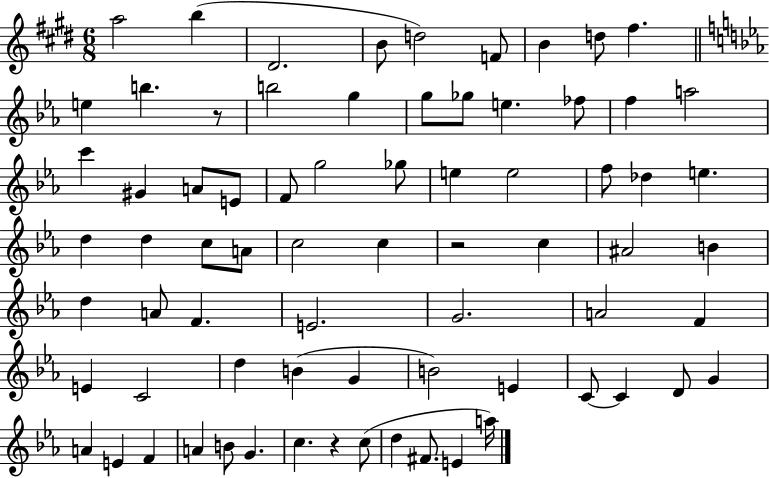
A5/h B5/q D#4/h. B4/e D5/h F4/e B4/q D5/e F#5/q. E5/q B5/q. R/e B5/h G5/q G5/e Gb5/e E5/q. Fb5/e F5/q A5/h C6/q G#4/q A4/e E4/e F4/e G5/h Gb5/e E5/q E5/h F5/e Db5/q E5/q. D5/q D5/q C5/e A4/e C5/h C5/q R/h C5/q A#4/h B4/q D5/q A4/e F4/q. E4/h. G4/h. A4/h F4/q E4/q C4/h D5/q B4/q G4/q B4/h E4/q C4/e C4/q D4/e G4/q A4/q E4/q F4/q A4/q B4/e G4/q. C5/q. R/q C5/e D5/q F#4/e. E4/q A5/s